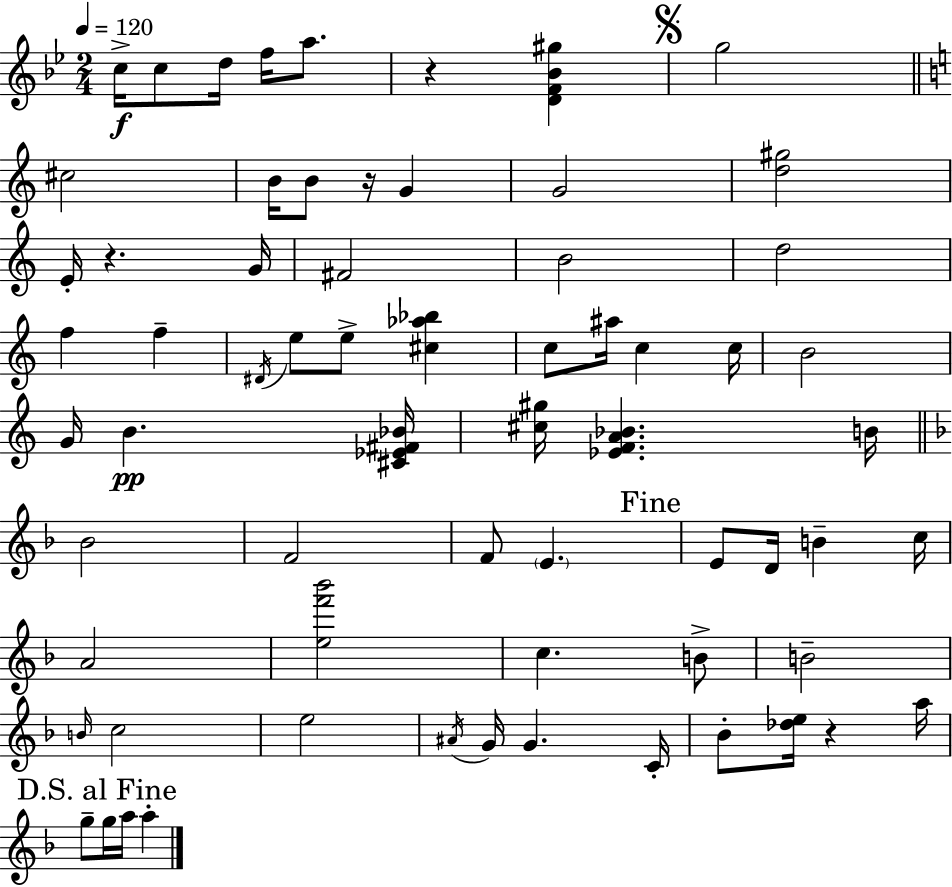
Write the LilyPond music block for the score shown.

{
  \clef treble
  \numericTimeSignature
  \time 2/4
  \key g \minor
  \tempo 4 = 120
  c''16->\f c''8 d''16 f''16 a''8. | r4 <d' f' bes' gis''>4 | \mark \markup { \musicglyph "scripts.segno" } g''2 | \bar "||" \break \key c \major cis''2 | b'16 b'8 r16 g'4 | g'2 | <d'' gis''>2 | \break e'16-. r4. g'16 | fis'2 | b'2 | d''2 | \break f''4 f''4-- | \acciaccatura { dis'16 } e''8 e''8-> <cis'' aes'' bes''>4 | c''8 ais''16 c''4 c''16 | b'2 | \break g'16 b'4.\pp <cis' ees' fis' bes'>16 | <cis'' gis''>16 <ees' f' a' bes'>4. b'16 | \bar "||" \break \key f \major bes'2 | f'2 | f'8 \parenthesize e'4. | \once \override Score.RehearsalMark.break-visibility = #begin-of-line-invisible \once \override Score.RehearsalMark.self-alignment-X = #RIGHT \mark "Fine" e'8 d'16 b'4-- c''16 | \break a'2 | <e'' f''' bes'''>2 | c''4. b'8-> | b'2-- | \break \grace { b'16 } c''2 | e''2 | \acciaccatura { ais'16 } g'16 g'4. c'16-. | bes'8-. <des'' e''>16 r4 a''16 | \break g''8-- g''16 a''16 a''4-. | \once \override Score.RehearsalMark.break-visibility = #begin-of-line-invisible \once \override Score.RehearsalMark.self-alignment-X = #RIGHT \mark "D.S. al Fine" \bar "|."
}